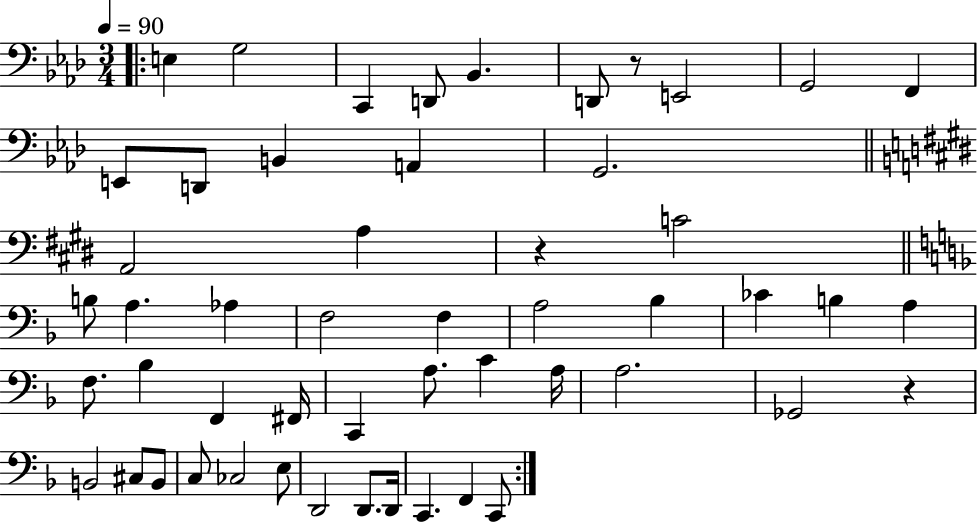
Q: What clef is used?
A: bass